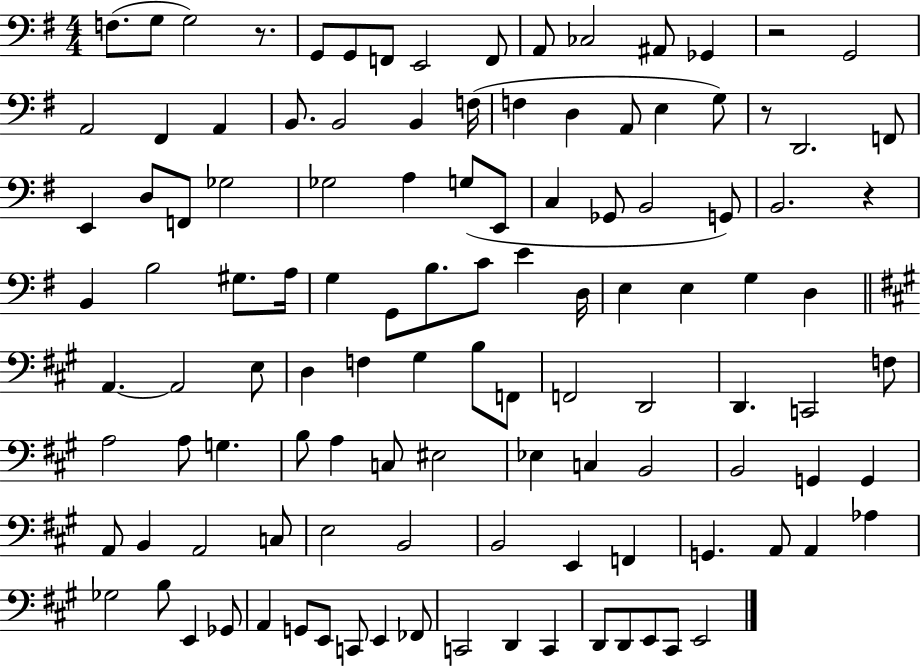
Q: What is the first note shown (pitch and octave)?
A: F3